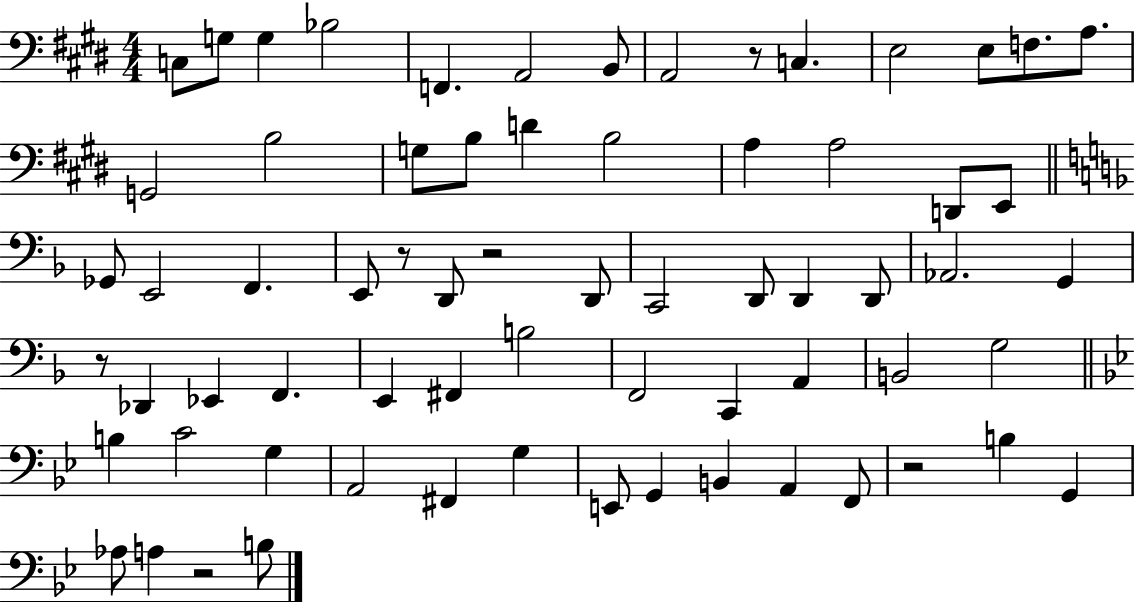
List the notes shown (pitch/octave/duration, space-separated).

C3/e G3/e G3/q Bb3/h F2/q. A2/h B2/e A2/h R/e C3/q. E3/h E3/e F3/e. A3/e. G2/h B3/h G3/e B3/e D4/q B3/h A3/q A3/h D2/e E2/e Gb2/e E2/h F2/q. E2/e R/e D2/e R/h D2/e C2/h D2/e D2/q D2/e Ab2/h. G2/q R/e Db2/q Eb2/q F2/q. E2/q F#2/q B3/h F2/h C2/q A2/q B2/h G3/h B3/q C4/h G3/q A2/h F#2/q G3/q E2/e G2/q B2/q A2/q F2/e R/h B3/q G2/q Ab3/e A3/q R/h B3/e